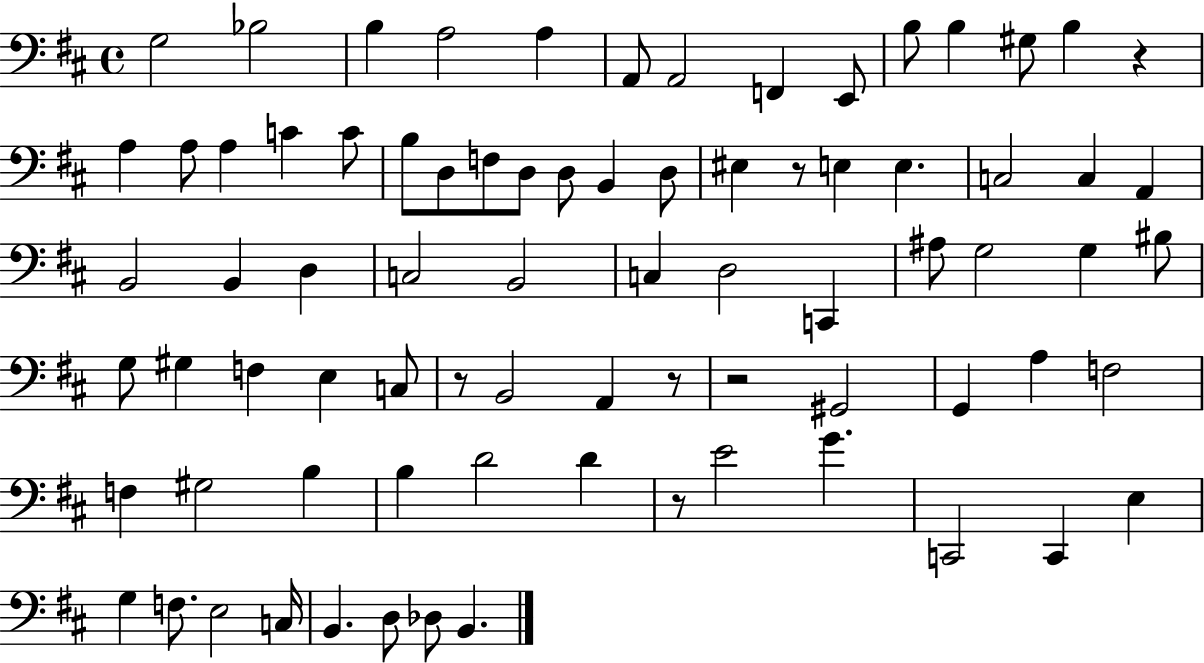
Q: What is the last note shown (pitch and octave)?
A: B2